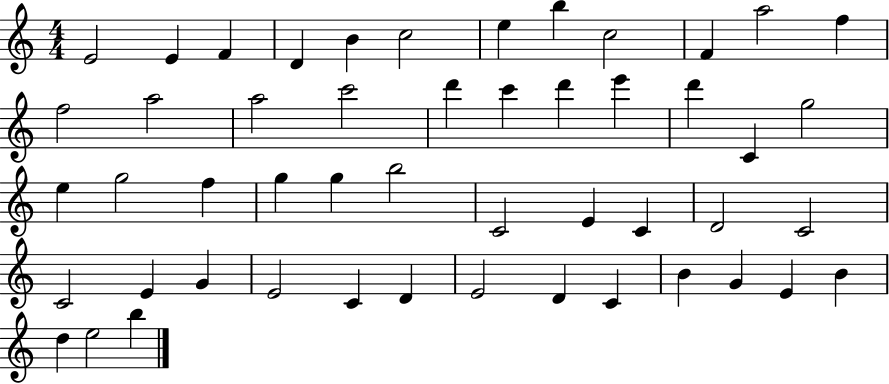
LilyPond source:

{
  \clef treble
  \numericTimeSignature
  \time 4/4
  \key c \major
  e'2 e'4 f'4 | d'4 b'4 c''2 | e''4 b''4 c''2 | f'4 a''2 f''4 | \break f''2 a''2 | a''2 c'''2 | d'''4 c'''4 d'''4 e'''4 | d'''4 c'4 g''2 | \break e''4 g''2 f''4 | g''4 g''4 b''2 | c'2 e'4 c'4 | d'2 c'2 | \break c'2 e'4 g'4 | e'2 c'4 d'4 | e'2 d'4 c'4 | b'4 g'4 e'4 b'4 | \break d''4 e''2 b''4 | \bar "|."
}